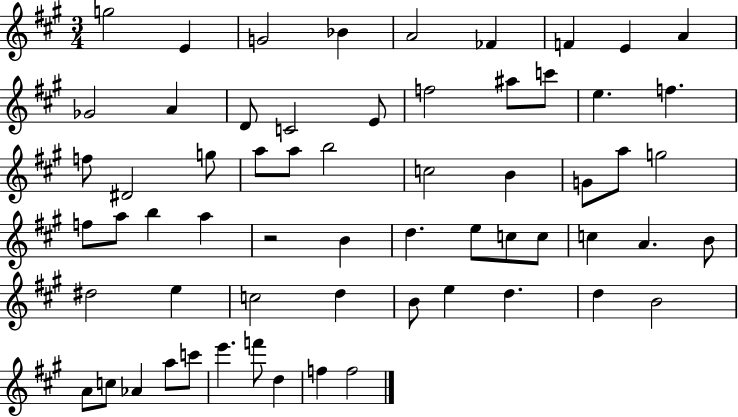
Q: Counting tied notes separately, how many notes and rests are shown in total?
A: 62